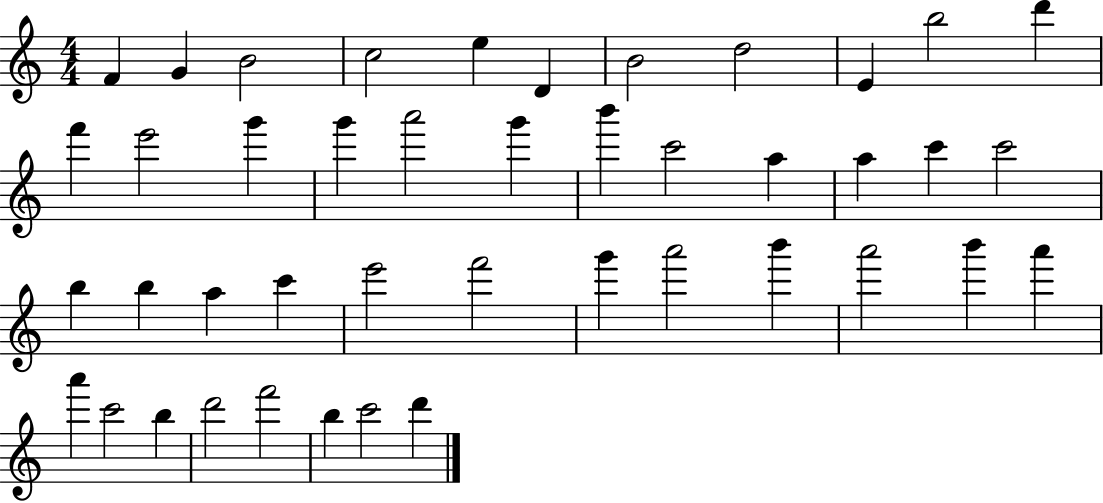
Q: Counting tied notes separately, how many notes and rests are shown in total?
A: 43